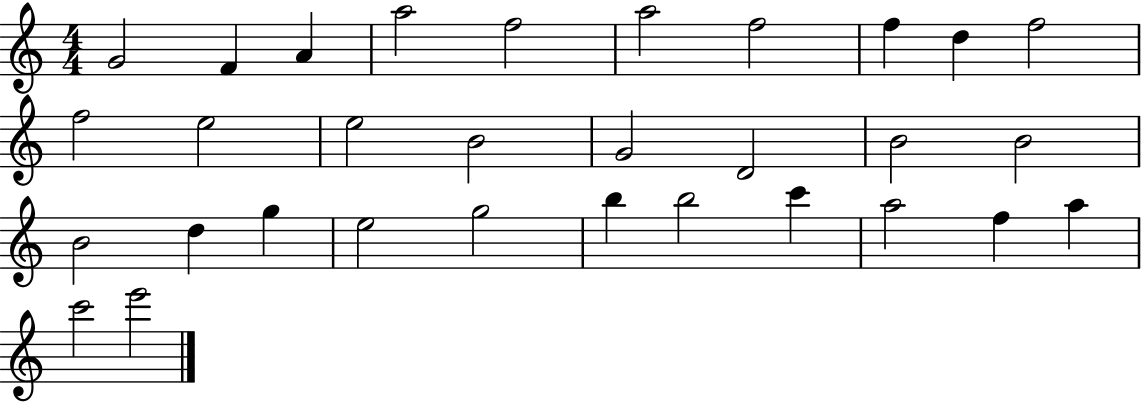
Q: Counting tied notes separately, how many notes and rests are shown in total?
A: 31